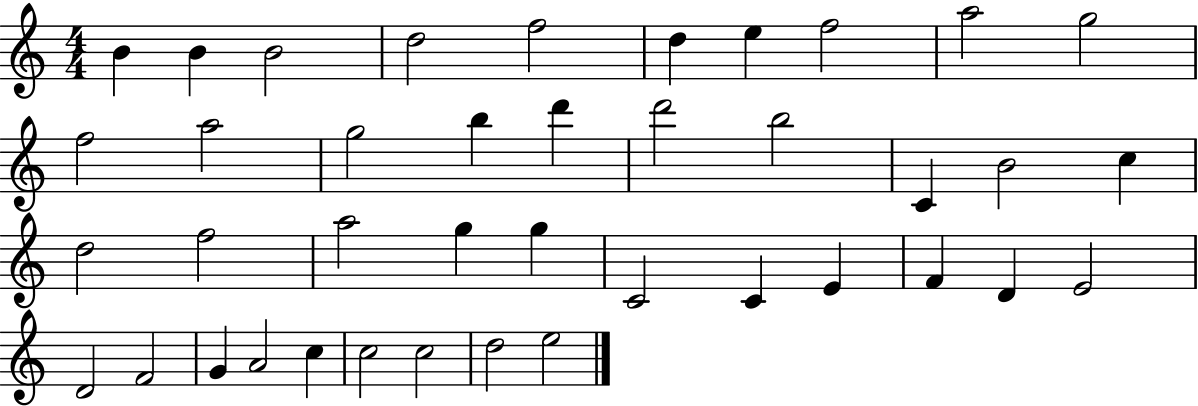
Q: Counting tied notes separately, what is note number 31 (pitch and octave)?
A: E4